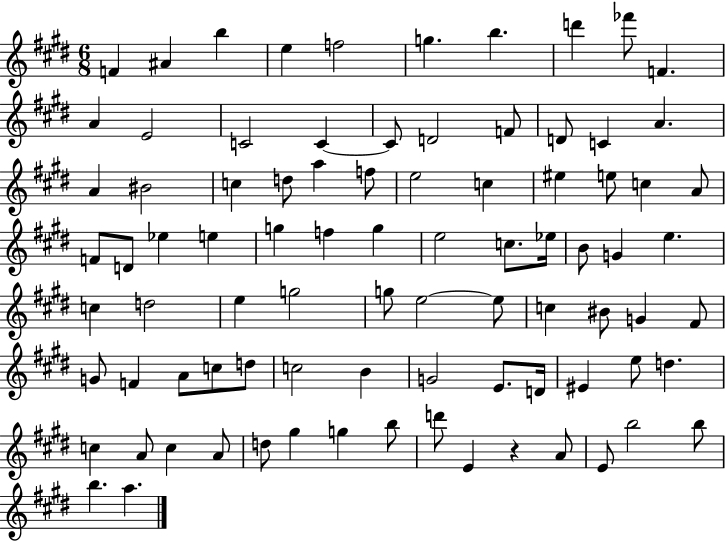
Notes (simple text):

F4/q A#4/q B5/q E5/q F5/h G5/q. B5/q. D6/q Fb6/e F4/q. A4/q E4/h C4/h C4/q C4/e D4/h F4/e D4/e C4/q A4/q. A4/q B#4/h C5/q D5/e A5/q F5/e E5/h C5/q E#5/q E5/e C5/q A4/e F4/e D4/e Eb5/q E5/q G5/q F5/q G5/q E5/h C5/e. Eb5/s B4/e G4/q E5/q. C5/q D5/h E5/q G5/h G5/e E5/h E5/e C5/q B#4/e G4/q F#4/e G4/e F4/q A4/e C5/e D5/e C5/h B4/q G4/h E4/e. D4/s E#4/q E5/e D5/q. C5/q A4/e C5/q A4/e D5/e G#5/q G5/q B5/e D6/e E4/q R/q A4/e E4/e B5/h B5/e B5/q. A5/q.